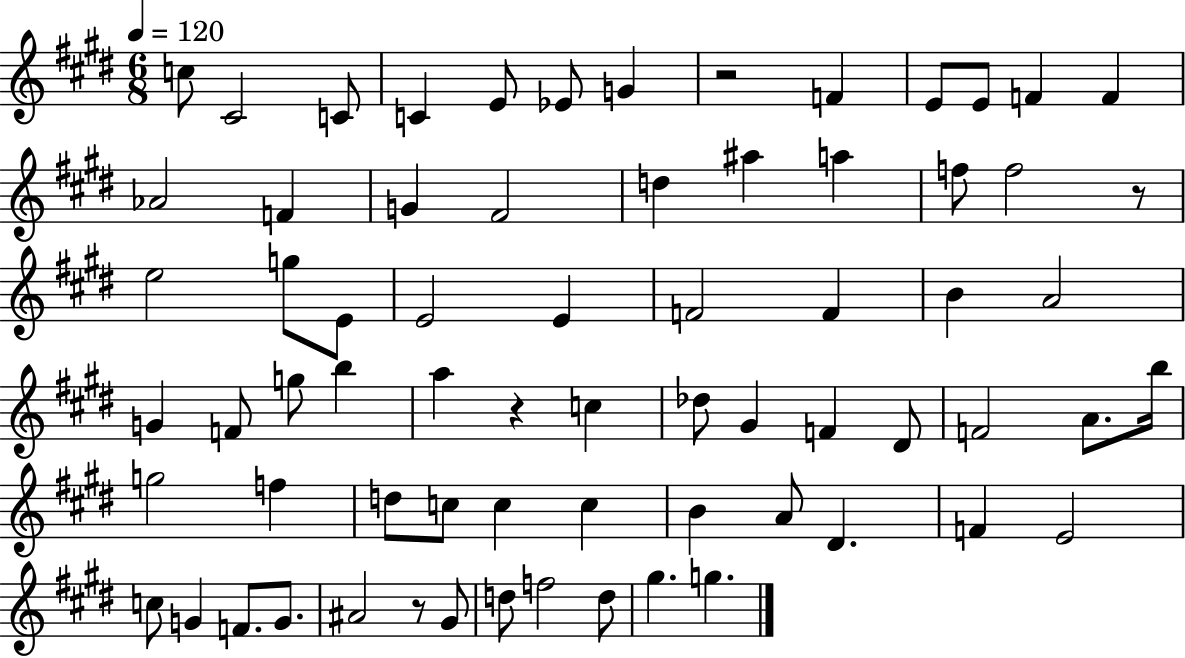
{
  \clef treble
  \numericTimeSignature
  \time 6/8
  \key e \major
  \tempo 4 = 120
  c''8 cis'2 c'8 | c'4 e'8 ees'8 g'4 | r2 f'4 | e'8 e'8 f'4 f'4 | \break aes'2 f'4 | g'4 fis'2 | d''4 ais''4 a''4 | f''8 f''2 r8 | \break e''2 g''8 e'8 | e'2 e'4 | f'2 f'4 | b'4 a'2 | \break g'4 f'8 g''8 b''4 | a''4 r4 c''4 | des''8 gis'4 f'4 dis'8 | f'2 a'8. b''16 | \break g''2 f''4 | d''8 c''8 c''4 c''4 | b'4 a'8 dis'4. | f'4 e'2 | \break c''8 g'4 f'8. g'8. | ais'2 r8 gis'8 | d''8 f''2 d''8 | gis''4. g''4. | \break \bar "|."
}